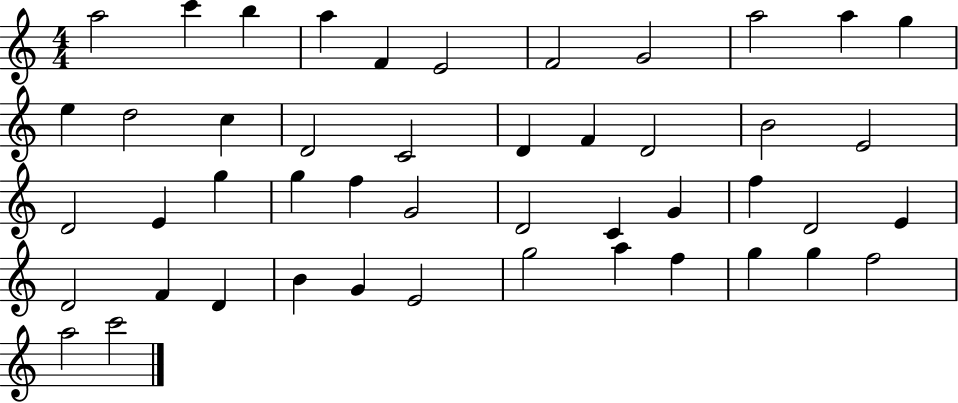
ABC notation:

X:1
T:
M:4/4
L:1/8
K:C
a4 c'2 b2 | a2 F2 E4 | F4 G4 | a4 a2 g2 |
e2 d4 c2 | D4 C4 | D2 F2 D4 | B4 E4 |
D4 E2 g2 | g2 f2 G4 | D4 C2 G2 | f2 D4 E2 |
D4 F2 D2 | B2 G2 E4 | g4 a2 f2 | g2 g2 f4 |
a4 c'4 |]